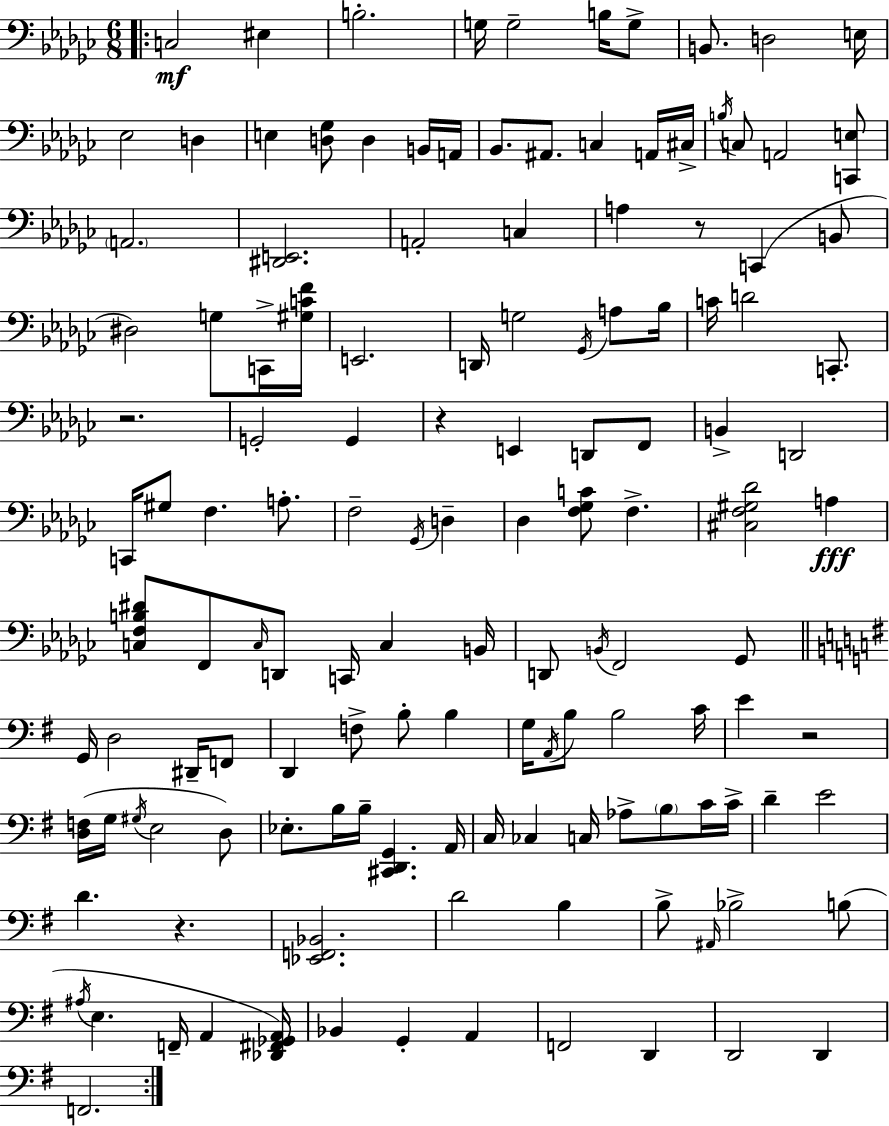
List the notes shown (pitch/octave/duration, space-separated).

C3/h E#3/q B3/h. G3/s G3/h B3/s G3/e B2/e. D3/h E3/s Eb3/h D3/q E3/q [D3,Gb3]/e D3/q B2/s A2/s Bb2/e. A#2/e. C3/q A2/s C#3/s {B3/s} C3/e A2/h [C2,E3]/e A2/h. [D#2,E2]/h. A2/h C3/q A3/q R/e C2/q B2/e D#3/h G3/e C2/s [G#3,C4,F4]/s E2/h. D2/s G3/h {Gb2/s} A3/e Bb3/s C4/s D4/h C2/e. R/h. G2/h G2/q R/q E2/q D2/e F2/e B2/q D2/h C2/s G#3/e F3/q. A3/e. F3/h {Gb2/s} D3/q Db3/q [F3,Gb3,C4]/e F3/q. [C#3,F3,G#3,Db4]/h A3/q [C3,F3,B3,D#4]/e F2/e {C3/s} D2/e C2/s C3/q B2/s D2/e {B2/s} F2/h Gb2/e G2/s D3/h D#2/s F2/e D2/q F3/e B3/e B3/q G3/s {A2/s} B3/e B3/h C4/s E4/q R/h [D3,F3]/s G3/s {G#3/s} E3/h D3/e Eb3/e. B3/s B3/s [C#2,D2,G2]/q. A2/s C3/s Cb3/q C3/s Ab3/e B3/e C4/s C4/s D4/q E4/h D4/q. R/q. [Eb2,F2,Bb2]/h. D4/h B3/q B3/e {A#2/s} Bb3/h B3/e {A#3/s} E3/q. F2/s A2/q [Db2,F#2,Gb2,A2]/s Bb2/q G2/q A2/q F2/h D2/q D2/h D2/q F2/h.